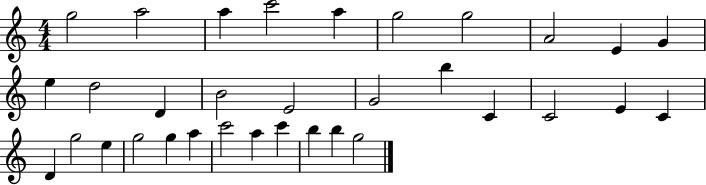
{
  \clef treble
  \numericTimeSignature
  \time 4/4
  \key c \major
  g''2 a''2 | a''4 c'''2 a''4 | g''2 g''2 | a'2 e'4 g'4 | \break e''4 d''2 d'4 | b'2 e'2 | g'2 b''4 c'4 | c'2 e'4 c'4 | \break d'4 g''2 e''4 | g''2 g''4 a''4 | c'''2 a''4 c'''4 | b''4 b''4 g''2 | \break \bar "|."
}